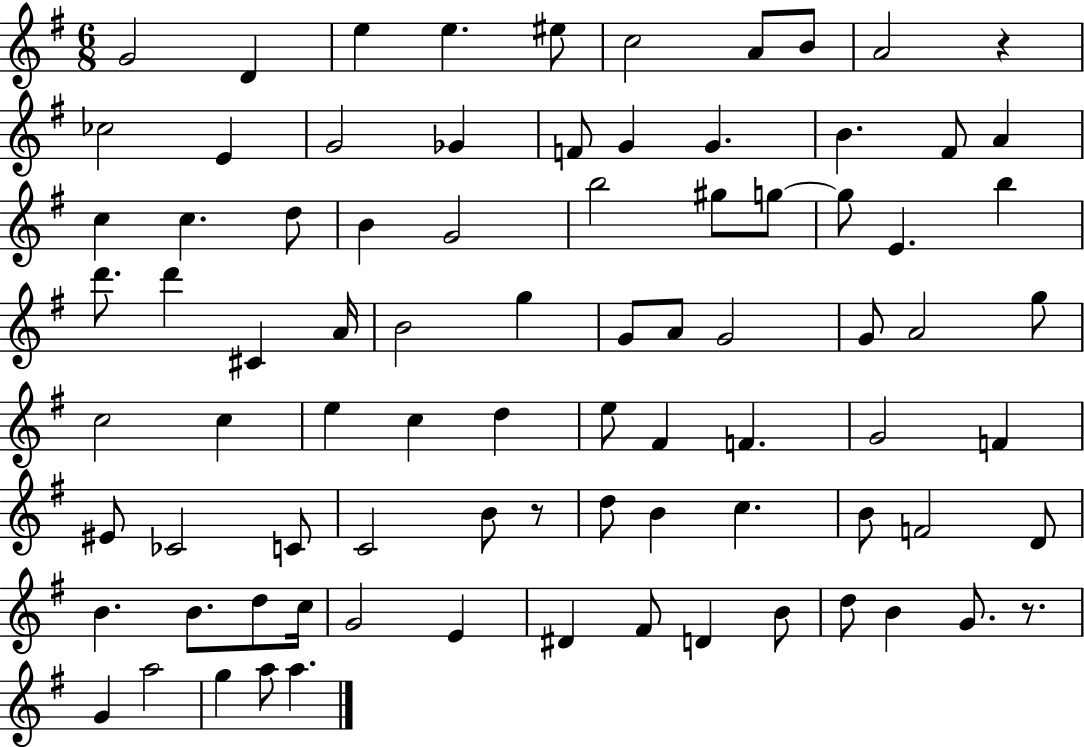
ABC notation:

X:1
T:
M:6/8
L:1/8
K:G
G4 D2 | e2 e3 ^e | c4 A B | A4 z2 |
_c4 E2 | G4 _G2 | =F G2 G3 | B3 F A2 |
c2 c3 d | B2 G4 | b4 ^g =g- | g E3 b2 |
d'3/2 d'2 ^C2 A/2 | B4 g2 | G A G4 | G A4 g |
c4 c2 | e2 c2 d2 | e F2 =F3 | G4 =F2 |
^E _C4 =C | C4 B z | d B2 c3 | B =F4 D |
B3 B3/2 d c/2 | G4 E2 | ^D2 F =D2 B | d B2 G3/2 z3/2 |
G2 a4 | g2 a a3 |]